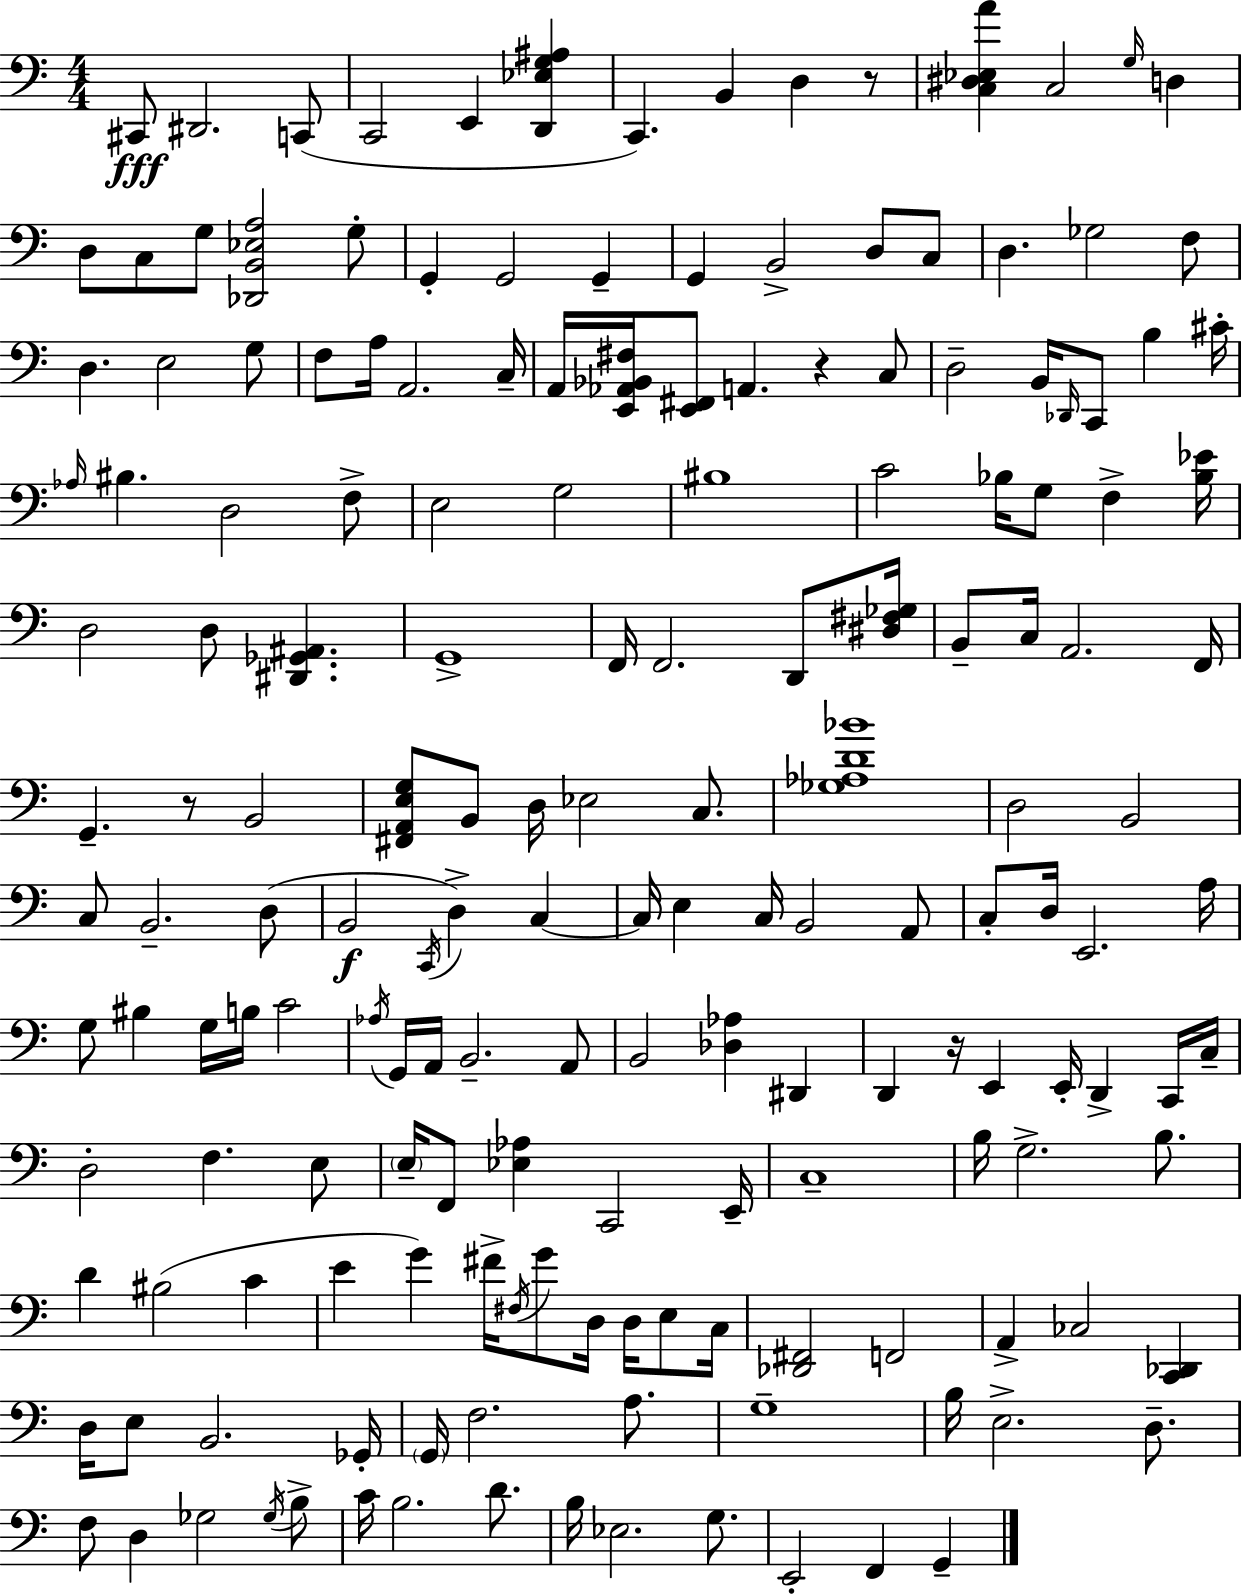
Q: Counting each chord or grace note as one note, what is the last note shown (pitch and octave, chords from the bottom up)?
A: G2